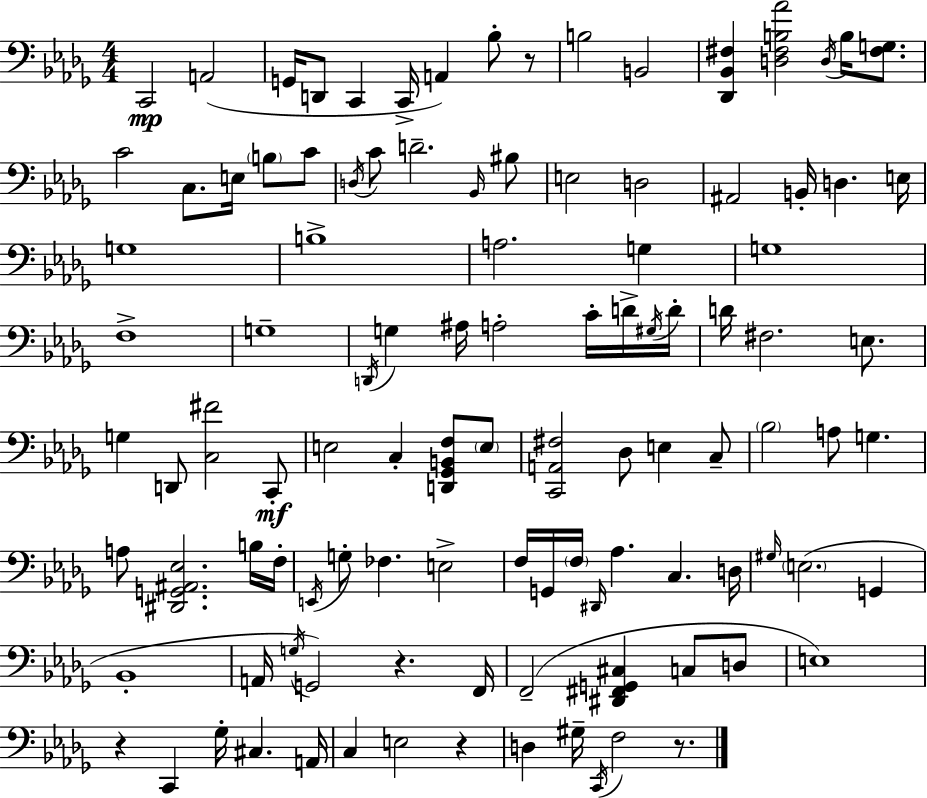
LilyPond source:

{
  \clef bass
  \numericTimeSignature
  \time 4/4
  \key bes \minor
  c,2\mp a,2( | g,16 d,8 c,4 c,16-> a,4) bes8-. r8 | b2 b,2 | <des, bes, fis>4 <d fis b aes'>2 \acciaccatura { d16 } b16 <fis g>8. | \break c'2 c8. e16 \parenthesize b8 c'8 | \acciaccatura { d16 } c'8 d'2.-- \grace { bes,16 } bis8 | e2 d2 | ais,2 b,16-. d4. e16 | \break g1 | b1-> | a2. g4 | g1 | \break f1-> | g1-- | \acciaccatura { d,16 } g4 ais16 a2-. c'16-. d'16-> \acciaccatura { gis16 } d'16-. | d'16 fis2. e8. | \break g4 d,8 <c fis'>2 c,8-.\mf | e2 c4-. <d, ges, b, f>8 \parenthesize e8 | <c, a, fis>2 des8 e4 c8-- | \parenthesize bes2 a8 g4. | \break a8 <dis, g, ais, ees>2. b16 f16-. | \acciaccatura { e,16 } g8-. fes4. e2-> | f16 g,16 \parenthesize f16 \grace { dis,16 } aes4. c4. d16 | \grace { gis16 }( \parenthesize e2. g,4 | \break bes,1-. | a,16 \acciaccatura { g16 }) g,2 r4. f,16 | f,2--( <dis, fis, g, cis>4 c8 d8 | e1) | \break r4 c,4 ges16-. cis4. a,16 | c4 e2 r4 | d4 gis16-- \acciaccatura { c,16 } f2 r8. | \bar "|."
}